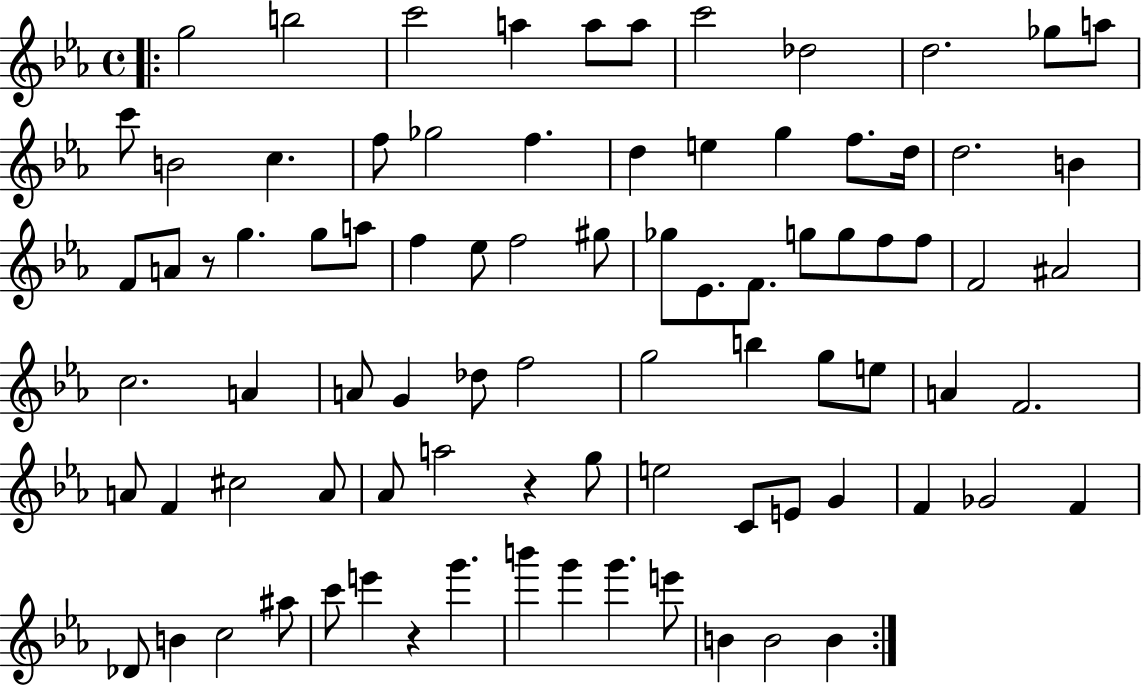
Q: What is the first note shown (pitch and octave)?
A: G5